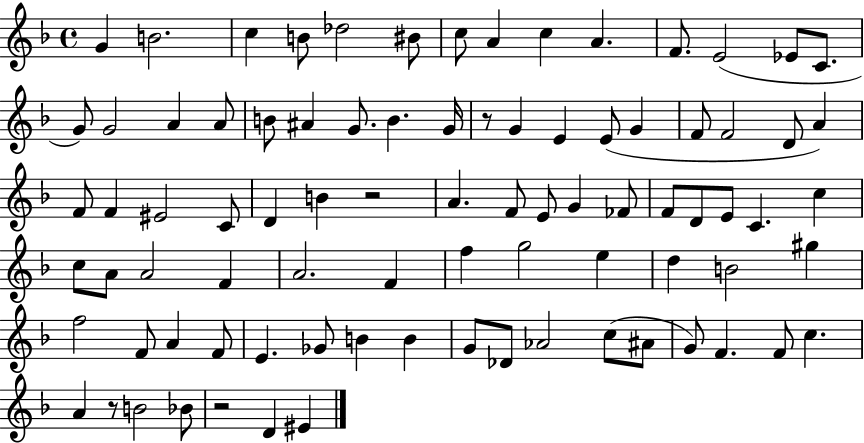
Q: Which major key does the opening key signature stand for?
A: F major